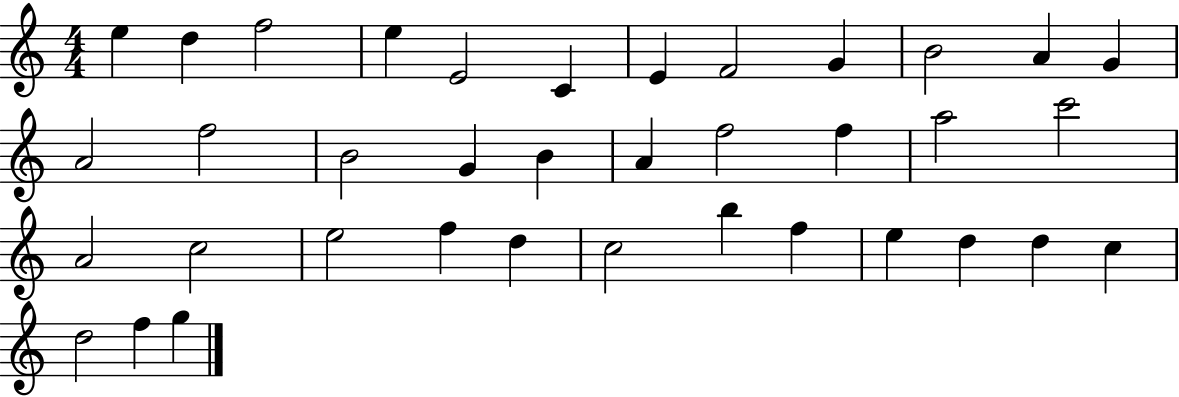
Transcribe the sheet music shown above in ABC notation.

X:1
T:
M:4/4
L:1/8
K:C
e2 d2 f4 | e2 E4 C2 | E2 F4 G2 | B4 A2 G2 |
A4 f4 | B4 G2 B2 | A2 f4 f2 | a4 c'4 |
A4 c4 | e4 f2 d2 | c4 b2 f2 | e2 d2 d2 c2 |
d4 f2 g2 |]